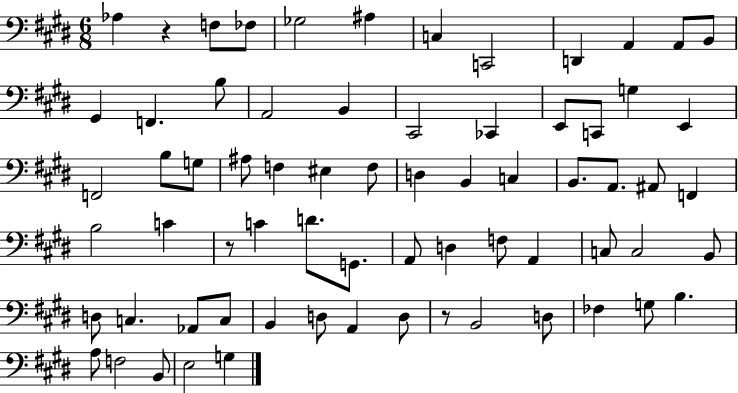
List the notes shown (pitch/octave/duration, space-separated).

Ab3/q R/q F3/e Fb3/e Gb3/h A#3/q C3/q C2/h D2/q A2/q A2/e B2/e G#2/q F2/q. B3/e A2/h B2/q C#2/h Cb2/q E2/e C2/e G3/q E2/q F2/h B3/e G3/e A#3/e F3/q E#3/q F3/e D3/q B2/q C3/q B2/e. A2/e. A#2/e F2/q B3/h C4/q R/e C4/q D4/e. G2/e. A2/e D3/q F3/e A2/q C3/e C3/h B2/e D3/e C3/q. Ab2/e C3/e B2/q D3/e A2/q D3/e R/e B2/h D3/e Fb3/q G3/e B3/q. A3/e F3/h B2/e E3/h G3/q